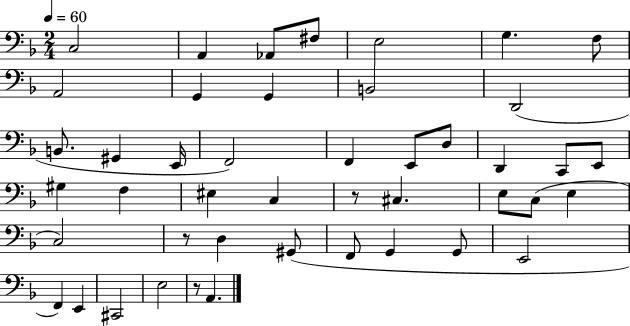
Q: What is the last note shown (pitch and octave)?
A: A2